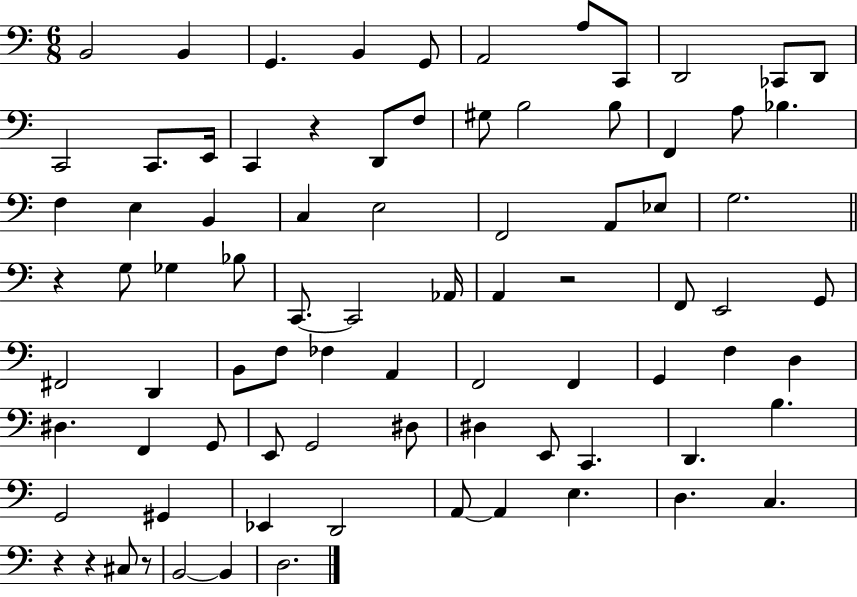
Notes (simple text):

B2/h B2/q G2/q. B2/q G2/e A2/h A3/e C2/e D2/h Cb2/e D2/e C2/h C2/e. E2/s C2/q R/q D2/e F3/e G#3/e B3/h B3/e F2/q A3/e Bb3/q. F3/q E3/q B2/q C3/q E3/h F2/h A2/e Eb3/e G3/h. R/q G3/e Gb3/q Bb3/e C2/e. C2/h Ab2/s A2/q R/h F2/e E2/h G2/e F#2/h D2/q B2/e F3/e Fb3/q A2/q F2/h F2/q G2/q F3/q D3/q D#3/q. F2/q G2/e E2/e G2/h D#3/e D#3/q E2/e C2/q. D2/q. B3/q. G2/h G#2/q Eb2/q D2/h A2/e A2/q E3/q. D3/q. C3/q. R/q R/q C#3/e R/e B2/h B2/q D3/h.